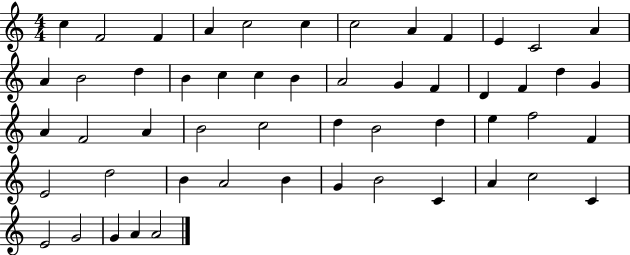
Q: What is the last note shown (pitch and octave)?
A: A4